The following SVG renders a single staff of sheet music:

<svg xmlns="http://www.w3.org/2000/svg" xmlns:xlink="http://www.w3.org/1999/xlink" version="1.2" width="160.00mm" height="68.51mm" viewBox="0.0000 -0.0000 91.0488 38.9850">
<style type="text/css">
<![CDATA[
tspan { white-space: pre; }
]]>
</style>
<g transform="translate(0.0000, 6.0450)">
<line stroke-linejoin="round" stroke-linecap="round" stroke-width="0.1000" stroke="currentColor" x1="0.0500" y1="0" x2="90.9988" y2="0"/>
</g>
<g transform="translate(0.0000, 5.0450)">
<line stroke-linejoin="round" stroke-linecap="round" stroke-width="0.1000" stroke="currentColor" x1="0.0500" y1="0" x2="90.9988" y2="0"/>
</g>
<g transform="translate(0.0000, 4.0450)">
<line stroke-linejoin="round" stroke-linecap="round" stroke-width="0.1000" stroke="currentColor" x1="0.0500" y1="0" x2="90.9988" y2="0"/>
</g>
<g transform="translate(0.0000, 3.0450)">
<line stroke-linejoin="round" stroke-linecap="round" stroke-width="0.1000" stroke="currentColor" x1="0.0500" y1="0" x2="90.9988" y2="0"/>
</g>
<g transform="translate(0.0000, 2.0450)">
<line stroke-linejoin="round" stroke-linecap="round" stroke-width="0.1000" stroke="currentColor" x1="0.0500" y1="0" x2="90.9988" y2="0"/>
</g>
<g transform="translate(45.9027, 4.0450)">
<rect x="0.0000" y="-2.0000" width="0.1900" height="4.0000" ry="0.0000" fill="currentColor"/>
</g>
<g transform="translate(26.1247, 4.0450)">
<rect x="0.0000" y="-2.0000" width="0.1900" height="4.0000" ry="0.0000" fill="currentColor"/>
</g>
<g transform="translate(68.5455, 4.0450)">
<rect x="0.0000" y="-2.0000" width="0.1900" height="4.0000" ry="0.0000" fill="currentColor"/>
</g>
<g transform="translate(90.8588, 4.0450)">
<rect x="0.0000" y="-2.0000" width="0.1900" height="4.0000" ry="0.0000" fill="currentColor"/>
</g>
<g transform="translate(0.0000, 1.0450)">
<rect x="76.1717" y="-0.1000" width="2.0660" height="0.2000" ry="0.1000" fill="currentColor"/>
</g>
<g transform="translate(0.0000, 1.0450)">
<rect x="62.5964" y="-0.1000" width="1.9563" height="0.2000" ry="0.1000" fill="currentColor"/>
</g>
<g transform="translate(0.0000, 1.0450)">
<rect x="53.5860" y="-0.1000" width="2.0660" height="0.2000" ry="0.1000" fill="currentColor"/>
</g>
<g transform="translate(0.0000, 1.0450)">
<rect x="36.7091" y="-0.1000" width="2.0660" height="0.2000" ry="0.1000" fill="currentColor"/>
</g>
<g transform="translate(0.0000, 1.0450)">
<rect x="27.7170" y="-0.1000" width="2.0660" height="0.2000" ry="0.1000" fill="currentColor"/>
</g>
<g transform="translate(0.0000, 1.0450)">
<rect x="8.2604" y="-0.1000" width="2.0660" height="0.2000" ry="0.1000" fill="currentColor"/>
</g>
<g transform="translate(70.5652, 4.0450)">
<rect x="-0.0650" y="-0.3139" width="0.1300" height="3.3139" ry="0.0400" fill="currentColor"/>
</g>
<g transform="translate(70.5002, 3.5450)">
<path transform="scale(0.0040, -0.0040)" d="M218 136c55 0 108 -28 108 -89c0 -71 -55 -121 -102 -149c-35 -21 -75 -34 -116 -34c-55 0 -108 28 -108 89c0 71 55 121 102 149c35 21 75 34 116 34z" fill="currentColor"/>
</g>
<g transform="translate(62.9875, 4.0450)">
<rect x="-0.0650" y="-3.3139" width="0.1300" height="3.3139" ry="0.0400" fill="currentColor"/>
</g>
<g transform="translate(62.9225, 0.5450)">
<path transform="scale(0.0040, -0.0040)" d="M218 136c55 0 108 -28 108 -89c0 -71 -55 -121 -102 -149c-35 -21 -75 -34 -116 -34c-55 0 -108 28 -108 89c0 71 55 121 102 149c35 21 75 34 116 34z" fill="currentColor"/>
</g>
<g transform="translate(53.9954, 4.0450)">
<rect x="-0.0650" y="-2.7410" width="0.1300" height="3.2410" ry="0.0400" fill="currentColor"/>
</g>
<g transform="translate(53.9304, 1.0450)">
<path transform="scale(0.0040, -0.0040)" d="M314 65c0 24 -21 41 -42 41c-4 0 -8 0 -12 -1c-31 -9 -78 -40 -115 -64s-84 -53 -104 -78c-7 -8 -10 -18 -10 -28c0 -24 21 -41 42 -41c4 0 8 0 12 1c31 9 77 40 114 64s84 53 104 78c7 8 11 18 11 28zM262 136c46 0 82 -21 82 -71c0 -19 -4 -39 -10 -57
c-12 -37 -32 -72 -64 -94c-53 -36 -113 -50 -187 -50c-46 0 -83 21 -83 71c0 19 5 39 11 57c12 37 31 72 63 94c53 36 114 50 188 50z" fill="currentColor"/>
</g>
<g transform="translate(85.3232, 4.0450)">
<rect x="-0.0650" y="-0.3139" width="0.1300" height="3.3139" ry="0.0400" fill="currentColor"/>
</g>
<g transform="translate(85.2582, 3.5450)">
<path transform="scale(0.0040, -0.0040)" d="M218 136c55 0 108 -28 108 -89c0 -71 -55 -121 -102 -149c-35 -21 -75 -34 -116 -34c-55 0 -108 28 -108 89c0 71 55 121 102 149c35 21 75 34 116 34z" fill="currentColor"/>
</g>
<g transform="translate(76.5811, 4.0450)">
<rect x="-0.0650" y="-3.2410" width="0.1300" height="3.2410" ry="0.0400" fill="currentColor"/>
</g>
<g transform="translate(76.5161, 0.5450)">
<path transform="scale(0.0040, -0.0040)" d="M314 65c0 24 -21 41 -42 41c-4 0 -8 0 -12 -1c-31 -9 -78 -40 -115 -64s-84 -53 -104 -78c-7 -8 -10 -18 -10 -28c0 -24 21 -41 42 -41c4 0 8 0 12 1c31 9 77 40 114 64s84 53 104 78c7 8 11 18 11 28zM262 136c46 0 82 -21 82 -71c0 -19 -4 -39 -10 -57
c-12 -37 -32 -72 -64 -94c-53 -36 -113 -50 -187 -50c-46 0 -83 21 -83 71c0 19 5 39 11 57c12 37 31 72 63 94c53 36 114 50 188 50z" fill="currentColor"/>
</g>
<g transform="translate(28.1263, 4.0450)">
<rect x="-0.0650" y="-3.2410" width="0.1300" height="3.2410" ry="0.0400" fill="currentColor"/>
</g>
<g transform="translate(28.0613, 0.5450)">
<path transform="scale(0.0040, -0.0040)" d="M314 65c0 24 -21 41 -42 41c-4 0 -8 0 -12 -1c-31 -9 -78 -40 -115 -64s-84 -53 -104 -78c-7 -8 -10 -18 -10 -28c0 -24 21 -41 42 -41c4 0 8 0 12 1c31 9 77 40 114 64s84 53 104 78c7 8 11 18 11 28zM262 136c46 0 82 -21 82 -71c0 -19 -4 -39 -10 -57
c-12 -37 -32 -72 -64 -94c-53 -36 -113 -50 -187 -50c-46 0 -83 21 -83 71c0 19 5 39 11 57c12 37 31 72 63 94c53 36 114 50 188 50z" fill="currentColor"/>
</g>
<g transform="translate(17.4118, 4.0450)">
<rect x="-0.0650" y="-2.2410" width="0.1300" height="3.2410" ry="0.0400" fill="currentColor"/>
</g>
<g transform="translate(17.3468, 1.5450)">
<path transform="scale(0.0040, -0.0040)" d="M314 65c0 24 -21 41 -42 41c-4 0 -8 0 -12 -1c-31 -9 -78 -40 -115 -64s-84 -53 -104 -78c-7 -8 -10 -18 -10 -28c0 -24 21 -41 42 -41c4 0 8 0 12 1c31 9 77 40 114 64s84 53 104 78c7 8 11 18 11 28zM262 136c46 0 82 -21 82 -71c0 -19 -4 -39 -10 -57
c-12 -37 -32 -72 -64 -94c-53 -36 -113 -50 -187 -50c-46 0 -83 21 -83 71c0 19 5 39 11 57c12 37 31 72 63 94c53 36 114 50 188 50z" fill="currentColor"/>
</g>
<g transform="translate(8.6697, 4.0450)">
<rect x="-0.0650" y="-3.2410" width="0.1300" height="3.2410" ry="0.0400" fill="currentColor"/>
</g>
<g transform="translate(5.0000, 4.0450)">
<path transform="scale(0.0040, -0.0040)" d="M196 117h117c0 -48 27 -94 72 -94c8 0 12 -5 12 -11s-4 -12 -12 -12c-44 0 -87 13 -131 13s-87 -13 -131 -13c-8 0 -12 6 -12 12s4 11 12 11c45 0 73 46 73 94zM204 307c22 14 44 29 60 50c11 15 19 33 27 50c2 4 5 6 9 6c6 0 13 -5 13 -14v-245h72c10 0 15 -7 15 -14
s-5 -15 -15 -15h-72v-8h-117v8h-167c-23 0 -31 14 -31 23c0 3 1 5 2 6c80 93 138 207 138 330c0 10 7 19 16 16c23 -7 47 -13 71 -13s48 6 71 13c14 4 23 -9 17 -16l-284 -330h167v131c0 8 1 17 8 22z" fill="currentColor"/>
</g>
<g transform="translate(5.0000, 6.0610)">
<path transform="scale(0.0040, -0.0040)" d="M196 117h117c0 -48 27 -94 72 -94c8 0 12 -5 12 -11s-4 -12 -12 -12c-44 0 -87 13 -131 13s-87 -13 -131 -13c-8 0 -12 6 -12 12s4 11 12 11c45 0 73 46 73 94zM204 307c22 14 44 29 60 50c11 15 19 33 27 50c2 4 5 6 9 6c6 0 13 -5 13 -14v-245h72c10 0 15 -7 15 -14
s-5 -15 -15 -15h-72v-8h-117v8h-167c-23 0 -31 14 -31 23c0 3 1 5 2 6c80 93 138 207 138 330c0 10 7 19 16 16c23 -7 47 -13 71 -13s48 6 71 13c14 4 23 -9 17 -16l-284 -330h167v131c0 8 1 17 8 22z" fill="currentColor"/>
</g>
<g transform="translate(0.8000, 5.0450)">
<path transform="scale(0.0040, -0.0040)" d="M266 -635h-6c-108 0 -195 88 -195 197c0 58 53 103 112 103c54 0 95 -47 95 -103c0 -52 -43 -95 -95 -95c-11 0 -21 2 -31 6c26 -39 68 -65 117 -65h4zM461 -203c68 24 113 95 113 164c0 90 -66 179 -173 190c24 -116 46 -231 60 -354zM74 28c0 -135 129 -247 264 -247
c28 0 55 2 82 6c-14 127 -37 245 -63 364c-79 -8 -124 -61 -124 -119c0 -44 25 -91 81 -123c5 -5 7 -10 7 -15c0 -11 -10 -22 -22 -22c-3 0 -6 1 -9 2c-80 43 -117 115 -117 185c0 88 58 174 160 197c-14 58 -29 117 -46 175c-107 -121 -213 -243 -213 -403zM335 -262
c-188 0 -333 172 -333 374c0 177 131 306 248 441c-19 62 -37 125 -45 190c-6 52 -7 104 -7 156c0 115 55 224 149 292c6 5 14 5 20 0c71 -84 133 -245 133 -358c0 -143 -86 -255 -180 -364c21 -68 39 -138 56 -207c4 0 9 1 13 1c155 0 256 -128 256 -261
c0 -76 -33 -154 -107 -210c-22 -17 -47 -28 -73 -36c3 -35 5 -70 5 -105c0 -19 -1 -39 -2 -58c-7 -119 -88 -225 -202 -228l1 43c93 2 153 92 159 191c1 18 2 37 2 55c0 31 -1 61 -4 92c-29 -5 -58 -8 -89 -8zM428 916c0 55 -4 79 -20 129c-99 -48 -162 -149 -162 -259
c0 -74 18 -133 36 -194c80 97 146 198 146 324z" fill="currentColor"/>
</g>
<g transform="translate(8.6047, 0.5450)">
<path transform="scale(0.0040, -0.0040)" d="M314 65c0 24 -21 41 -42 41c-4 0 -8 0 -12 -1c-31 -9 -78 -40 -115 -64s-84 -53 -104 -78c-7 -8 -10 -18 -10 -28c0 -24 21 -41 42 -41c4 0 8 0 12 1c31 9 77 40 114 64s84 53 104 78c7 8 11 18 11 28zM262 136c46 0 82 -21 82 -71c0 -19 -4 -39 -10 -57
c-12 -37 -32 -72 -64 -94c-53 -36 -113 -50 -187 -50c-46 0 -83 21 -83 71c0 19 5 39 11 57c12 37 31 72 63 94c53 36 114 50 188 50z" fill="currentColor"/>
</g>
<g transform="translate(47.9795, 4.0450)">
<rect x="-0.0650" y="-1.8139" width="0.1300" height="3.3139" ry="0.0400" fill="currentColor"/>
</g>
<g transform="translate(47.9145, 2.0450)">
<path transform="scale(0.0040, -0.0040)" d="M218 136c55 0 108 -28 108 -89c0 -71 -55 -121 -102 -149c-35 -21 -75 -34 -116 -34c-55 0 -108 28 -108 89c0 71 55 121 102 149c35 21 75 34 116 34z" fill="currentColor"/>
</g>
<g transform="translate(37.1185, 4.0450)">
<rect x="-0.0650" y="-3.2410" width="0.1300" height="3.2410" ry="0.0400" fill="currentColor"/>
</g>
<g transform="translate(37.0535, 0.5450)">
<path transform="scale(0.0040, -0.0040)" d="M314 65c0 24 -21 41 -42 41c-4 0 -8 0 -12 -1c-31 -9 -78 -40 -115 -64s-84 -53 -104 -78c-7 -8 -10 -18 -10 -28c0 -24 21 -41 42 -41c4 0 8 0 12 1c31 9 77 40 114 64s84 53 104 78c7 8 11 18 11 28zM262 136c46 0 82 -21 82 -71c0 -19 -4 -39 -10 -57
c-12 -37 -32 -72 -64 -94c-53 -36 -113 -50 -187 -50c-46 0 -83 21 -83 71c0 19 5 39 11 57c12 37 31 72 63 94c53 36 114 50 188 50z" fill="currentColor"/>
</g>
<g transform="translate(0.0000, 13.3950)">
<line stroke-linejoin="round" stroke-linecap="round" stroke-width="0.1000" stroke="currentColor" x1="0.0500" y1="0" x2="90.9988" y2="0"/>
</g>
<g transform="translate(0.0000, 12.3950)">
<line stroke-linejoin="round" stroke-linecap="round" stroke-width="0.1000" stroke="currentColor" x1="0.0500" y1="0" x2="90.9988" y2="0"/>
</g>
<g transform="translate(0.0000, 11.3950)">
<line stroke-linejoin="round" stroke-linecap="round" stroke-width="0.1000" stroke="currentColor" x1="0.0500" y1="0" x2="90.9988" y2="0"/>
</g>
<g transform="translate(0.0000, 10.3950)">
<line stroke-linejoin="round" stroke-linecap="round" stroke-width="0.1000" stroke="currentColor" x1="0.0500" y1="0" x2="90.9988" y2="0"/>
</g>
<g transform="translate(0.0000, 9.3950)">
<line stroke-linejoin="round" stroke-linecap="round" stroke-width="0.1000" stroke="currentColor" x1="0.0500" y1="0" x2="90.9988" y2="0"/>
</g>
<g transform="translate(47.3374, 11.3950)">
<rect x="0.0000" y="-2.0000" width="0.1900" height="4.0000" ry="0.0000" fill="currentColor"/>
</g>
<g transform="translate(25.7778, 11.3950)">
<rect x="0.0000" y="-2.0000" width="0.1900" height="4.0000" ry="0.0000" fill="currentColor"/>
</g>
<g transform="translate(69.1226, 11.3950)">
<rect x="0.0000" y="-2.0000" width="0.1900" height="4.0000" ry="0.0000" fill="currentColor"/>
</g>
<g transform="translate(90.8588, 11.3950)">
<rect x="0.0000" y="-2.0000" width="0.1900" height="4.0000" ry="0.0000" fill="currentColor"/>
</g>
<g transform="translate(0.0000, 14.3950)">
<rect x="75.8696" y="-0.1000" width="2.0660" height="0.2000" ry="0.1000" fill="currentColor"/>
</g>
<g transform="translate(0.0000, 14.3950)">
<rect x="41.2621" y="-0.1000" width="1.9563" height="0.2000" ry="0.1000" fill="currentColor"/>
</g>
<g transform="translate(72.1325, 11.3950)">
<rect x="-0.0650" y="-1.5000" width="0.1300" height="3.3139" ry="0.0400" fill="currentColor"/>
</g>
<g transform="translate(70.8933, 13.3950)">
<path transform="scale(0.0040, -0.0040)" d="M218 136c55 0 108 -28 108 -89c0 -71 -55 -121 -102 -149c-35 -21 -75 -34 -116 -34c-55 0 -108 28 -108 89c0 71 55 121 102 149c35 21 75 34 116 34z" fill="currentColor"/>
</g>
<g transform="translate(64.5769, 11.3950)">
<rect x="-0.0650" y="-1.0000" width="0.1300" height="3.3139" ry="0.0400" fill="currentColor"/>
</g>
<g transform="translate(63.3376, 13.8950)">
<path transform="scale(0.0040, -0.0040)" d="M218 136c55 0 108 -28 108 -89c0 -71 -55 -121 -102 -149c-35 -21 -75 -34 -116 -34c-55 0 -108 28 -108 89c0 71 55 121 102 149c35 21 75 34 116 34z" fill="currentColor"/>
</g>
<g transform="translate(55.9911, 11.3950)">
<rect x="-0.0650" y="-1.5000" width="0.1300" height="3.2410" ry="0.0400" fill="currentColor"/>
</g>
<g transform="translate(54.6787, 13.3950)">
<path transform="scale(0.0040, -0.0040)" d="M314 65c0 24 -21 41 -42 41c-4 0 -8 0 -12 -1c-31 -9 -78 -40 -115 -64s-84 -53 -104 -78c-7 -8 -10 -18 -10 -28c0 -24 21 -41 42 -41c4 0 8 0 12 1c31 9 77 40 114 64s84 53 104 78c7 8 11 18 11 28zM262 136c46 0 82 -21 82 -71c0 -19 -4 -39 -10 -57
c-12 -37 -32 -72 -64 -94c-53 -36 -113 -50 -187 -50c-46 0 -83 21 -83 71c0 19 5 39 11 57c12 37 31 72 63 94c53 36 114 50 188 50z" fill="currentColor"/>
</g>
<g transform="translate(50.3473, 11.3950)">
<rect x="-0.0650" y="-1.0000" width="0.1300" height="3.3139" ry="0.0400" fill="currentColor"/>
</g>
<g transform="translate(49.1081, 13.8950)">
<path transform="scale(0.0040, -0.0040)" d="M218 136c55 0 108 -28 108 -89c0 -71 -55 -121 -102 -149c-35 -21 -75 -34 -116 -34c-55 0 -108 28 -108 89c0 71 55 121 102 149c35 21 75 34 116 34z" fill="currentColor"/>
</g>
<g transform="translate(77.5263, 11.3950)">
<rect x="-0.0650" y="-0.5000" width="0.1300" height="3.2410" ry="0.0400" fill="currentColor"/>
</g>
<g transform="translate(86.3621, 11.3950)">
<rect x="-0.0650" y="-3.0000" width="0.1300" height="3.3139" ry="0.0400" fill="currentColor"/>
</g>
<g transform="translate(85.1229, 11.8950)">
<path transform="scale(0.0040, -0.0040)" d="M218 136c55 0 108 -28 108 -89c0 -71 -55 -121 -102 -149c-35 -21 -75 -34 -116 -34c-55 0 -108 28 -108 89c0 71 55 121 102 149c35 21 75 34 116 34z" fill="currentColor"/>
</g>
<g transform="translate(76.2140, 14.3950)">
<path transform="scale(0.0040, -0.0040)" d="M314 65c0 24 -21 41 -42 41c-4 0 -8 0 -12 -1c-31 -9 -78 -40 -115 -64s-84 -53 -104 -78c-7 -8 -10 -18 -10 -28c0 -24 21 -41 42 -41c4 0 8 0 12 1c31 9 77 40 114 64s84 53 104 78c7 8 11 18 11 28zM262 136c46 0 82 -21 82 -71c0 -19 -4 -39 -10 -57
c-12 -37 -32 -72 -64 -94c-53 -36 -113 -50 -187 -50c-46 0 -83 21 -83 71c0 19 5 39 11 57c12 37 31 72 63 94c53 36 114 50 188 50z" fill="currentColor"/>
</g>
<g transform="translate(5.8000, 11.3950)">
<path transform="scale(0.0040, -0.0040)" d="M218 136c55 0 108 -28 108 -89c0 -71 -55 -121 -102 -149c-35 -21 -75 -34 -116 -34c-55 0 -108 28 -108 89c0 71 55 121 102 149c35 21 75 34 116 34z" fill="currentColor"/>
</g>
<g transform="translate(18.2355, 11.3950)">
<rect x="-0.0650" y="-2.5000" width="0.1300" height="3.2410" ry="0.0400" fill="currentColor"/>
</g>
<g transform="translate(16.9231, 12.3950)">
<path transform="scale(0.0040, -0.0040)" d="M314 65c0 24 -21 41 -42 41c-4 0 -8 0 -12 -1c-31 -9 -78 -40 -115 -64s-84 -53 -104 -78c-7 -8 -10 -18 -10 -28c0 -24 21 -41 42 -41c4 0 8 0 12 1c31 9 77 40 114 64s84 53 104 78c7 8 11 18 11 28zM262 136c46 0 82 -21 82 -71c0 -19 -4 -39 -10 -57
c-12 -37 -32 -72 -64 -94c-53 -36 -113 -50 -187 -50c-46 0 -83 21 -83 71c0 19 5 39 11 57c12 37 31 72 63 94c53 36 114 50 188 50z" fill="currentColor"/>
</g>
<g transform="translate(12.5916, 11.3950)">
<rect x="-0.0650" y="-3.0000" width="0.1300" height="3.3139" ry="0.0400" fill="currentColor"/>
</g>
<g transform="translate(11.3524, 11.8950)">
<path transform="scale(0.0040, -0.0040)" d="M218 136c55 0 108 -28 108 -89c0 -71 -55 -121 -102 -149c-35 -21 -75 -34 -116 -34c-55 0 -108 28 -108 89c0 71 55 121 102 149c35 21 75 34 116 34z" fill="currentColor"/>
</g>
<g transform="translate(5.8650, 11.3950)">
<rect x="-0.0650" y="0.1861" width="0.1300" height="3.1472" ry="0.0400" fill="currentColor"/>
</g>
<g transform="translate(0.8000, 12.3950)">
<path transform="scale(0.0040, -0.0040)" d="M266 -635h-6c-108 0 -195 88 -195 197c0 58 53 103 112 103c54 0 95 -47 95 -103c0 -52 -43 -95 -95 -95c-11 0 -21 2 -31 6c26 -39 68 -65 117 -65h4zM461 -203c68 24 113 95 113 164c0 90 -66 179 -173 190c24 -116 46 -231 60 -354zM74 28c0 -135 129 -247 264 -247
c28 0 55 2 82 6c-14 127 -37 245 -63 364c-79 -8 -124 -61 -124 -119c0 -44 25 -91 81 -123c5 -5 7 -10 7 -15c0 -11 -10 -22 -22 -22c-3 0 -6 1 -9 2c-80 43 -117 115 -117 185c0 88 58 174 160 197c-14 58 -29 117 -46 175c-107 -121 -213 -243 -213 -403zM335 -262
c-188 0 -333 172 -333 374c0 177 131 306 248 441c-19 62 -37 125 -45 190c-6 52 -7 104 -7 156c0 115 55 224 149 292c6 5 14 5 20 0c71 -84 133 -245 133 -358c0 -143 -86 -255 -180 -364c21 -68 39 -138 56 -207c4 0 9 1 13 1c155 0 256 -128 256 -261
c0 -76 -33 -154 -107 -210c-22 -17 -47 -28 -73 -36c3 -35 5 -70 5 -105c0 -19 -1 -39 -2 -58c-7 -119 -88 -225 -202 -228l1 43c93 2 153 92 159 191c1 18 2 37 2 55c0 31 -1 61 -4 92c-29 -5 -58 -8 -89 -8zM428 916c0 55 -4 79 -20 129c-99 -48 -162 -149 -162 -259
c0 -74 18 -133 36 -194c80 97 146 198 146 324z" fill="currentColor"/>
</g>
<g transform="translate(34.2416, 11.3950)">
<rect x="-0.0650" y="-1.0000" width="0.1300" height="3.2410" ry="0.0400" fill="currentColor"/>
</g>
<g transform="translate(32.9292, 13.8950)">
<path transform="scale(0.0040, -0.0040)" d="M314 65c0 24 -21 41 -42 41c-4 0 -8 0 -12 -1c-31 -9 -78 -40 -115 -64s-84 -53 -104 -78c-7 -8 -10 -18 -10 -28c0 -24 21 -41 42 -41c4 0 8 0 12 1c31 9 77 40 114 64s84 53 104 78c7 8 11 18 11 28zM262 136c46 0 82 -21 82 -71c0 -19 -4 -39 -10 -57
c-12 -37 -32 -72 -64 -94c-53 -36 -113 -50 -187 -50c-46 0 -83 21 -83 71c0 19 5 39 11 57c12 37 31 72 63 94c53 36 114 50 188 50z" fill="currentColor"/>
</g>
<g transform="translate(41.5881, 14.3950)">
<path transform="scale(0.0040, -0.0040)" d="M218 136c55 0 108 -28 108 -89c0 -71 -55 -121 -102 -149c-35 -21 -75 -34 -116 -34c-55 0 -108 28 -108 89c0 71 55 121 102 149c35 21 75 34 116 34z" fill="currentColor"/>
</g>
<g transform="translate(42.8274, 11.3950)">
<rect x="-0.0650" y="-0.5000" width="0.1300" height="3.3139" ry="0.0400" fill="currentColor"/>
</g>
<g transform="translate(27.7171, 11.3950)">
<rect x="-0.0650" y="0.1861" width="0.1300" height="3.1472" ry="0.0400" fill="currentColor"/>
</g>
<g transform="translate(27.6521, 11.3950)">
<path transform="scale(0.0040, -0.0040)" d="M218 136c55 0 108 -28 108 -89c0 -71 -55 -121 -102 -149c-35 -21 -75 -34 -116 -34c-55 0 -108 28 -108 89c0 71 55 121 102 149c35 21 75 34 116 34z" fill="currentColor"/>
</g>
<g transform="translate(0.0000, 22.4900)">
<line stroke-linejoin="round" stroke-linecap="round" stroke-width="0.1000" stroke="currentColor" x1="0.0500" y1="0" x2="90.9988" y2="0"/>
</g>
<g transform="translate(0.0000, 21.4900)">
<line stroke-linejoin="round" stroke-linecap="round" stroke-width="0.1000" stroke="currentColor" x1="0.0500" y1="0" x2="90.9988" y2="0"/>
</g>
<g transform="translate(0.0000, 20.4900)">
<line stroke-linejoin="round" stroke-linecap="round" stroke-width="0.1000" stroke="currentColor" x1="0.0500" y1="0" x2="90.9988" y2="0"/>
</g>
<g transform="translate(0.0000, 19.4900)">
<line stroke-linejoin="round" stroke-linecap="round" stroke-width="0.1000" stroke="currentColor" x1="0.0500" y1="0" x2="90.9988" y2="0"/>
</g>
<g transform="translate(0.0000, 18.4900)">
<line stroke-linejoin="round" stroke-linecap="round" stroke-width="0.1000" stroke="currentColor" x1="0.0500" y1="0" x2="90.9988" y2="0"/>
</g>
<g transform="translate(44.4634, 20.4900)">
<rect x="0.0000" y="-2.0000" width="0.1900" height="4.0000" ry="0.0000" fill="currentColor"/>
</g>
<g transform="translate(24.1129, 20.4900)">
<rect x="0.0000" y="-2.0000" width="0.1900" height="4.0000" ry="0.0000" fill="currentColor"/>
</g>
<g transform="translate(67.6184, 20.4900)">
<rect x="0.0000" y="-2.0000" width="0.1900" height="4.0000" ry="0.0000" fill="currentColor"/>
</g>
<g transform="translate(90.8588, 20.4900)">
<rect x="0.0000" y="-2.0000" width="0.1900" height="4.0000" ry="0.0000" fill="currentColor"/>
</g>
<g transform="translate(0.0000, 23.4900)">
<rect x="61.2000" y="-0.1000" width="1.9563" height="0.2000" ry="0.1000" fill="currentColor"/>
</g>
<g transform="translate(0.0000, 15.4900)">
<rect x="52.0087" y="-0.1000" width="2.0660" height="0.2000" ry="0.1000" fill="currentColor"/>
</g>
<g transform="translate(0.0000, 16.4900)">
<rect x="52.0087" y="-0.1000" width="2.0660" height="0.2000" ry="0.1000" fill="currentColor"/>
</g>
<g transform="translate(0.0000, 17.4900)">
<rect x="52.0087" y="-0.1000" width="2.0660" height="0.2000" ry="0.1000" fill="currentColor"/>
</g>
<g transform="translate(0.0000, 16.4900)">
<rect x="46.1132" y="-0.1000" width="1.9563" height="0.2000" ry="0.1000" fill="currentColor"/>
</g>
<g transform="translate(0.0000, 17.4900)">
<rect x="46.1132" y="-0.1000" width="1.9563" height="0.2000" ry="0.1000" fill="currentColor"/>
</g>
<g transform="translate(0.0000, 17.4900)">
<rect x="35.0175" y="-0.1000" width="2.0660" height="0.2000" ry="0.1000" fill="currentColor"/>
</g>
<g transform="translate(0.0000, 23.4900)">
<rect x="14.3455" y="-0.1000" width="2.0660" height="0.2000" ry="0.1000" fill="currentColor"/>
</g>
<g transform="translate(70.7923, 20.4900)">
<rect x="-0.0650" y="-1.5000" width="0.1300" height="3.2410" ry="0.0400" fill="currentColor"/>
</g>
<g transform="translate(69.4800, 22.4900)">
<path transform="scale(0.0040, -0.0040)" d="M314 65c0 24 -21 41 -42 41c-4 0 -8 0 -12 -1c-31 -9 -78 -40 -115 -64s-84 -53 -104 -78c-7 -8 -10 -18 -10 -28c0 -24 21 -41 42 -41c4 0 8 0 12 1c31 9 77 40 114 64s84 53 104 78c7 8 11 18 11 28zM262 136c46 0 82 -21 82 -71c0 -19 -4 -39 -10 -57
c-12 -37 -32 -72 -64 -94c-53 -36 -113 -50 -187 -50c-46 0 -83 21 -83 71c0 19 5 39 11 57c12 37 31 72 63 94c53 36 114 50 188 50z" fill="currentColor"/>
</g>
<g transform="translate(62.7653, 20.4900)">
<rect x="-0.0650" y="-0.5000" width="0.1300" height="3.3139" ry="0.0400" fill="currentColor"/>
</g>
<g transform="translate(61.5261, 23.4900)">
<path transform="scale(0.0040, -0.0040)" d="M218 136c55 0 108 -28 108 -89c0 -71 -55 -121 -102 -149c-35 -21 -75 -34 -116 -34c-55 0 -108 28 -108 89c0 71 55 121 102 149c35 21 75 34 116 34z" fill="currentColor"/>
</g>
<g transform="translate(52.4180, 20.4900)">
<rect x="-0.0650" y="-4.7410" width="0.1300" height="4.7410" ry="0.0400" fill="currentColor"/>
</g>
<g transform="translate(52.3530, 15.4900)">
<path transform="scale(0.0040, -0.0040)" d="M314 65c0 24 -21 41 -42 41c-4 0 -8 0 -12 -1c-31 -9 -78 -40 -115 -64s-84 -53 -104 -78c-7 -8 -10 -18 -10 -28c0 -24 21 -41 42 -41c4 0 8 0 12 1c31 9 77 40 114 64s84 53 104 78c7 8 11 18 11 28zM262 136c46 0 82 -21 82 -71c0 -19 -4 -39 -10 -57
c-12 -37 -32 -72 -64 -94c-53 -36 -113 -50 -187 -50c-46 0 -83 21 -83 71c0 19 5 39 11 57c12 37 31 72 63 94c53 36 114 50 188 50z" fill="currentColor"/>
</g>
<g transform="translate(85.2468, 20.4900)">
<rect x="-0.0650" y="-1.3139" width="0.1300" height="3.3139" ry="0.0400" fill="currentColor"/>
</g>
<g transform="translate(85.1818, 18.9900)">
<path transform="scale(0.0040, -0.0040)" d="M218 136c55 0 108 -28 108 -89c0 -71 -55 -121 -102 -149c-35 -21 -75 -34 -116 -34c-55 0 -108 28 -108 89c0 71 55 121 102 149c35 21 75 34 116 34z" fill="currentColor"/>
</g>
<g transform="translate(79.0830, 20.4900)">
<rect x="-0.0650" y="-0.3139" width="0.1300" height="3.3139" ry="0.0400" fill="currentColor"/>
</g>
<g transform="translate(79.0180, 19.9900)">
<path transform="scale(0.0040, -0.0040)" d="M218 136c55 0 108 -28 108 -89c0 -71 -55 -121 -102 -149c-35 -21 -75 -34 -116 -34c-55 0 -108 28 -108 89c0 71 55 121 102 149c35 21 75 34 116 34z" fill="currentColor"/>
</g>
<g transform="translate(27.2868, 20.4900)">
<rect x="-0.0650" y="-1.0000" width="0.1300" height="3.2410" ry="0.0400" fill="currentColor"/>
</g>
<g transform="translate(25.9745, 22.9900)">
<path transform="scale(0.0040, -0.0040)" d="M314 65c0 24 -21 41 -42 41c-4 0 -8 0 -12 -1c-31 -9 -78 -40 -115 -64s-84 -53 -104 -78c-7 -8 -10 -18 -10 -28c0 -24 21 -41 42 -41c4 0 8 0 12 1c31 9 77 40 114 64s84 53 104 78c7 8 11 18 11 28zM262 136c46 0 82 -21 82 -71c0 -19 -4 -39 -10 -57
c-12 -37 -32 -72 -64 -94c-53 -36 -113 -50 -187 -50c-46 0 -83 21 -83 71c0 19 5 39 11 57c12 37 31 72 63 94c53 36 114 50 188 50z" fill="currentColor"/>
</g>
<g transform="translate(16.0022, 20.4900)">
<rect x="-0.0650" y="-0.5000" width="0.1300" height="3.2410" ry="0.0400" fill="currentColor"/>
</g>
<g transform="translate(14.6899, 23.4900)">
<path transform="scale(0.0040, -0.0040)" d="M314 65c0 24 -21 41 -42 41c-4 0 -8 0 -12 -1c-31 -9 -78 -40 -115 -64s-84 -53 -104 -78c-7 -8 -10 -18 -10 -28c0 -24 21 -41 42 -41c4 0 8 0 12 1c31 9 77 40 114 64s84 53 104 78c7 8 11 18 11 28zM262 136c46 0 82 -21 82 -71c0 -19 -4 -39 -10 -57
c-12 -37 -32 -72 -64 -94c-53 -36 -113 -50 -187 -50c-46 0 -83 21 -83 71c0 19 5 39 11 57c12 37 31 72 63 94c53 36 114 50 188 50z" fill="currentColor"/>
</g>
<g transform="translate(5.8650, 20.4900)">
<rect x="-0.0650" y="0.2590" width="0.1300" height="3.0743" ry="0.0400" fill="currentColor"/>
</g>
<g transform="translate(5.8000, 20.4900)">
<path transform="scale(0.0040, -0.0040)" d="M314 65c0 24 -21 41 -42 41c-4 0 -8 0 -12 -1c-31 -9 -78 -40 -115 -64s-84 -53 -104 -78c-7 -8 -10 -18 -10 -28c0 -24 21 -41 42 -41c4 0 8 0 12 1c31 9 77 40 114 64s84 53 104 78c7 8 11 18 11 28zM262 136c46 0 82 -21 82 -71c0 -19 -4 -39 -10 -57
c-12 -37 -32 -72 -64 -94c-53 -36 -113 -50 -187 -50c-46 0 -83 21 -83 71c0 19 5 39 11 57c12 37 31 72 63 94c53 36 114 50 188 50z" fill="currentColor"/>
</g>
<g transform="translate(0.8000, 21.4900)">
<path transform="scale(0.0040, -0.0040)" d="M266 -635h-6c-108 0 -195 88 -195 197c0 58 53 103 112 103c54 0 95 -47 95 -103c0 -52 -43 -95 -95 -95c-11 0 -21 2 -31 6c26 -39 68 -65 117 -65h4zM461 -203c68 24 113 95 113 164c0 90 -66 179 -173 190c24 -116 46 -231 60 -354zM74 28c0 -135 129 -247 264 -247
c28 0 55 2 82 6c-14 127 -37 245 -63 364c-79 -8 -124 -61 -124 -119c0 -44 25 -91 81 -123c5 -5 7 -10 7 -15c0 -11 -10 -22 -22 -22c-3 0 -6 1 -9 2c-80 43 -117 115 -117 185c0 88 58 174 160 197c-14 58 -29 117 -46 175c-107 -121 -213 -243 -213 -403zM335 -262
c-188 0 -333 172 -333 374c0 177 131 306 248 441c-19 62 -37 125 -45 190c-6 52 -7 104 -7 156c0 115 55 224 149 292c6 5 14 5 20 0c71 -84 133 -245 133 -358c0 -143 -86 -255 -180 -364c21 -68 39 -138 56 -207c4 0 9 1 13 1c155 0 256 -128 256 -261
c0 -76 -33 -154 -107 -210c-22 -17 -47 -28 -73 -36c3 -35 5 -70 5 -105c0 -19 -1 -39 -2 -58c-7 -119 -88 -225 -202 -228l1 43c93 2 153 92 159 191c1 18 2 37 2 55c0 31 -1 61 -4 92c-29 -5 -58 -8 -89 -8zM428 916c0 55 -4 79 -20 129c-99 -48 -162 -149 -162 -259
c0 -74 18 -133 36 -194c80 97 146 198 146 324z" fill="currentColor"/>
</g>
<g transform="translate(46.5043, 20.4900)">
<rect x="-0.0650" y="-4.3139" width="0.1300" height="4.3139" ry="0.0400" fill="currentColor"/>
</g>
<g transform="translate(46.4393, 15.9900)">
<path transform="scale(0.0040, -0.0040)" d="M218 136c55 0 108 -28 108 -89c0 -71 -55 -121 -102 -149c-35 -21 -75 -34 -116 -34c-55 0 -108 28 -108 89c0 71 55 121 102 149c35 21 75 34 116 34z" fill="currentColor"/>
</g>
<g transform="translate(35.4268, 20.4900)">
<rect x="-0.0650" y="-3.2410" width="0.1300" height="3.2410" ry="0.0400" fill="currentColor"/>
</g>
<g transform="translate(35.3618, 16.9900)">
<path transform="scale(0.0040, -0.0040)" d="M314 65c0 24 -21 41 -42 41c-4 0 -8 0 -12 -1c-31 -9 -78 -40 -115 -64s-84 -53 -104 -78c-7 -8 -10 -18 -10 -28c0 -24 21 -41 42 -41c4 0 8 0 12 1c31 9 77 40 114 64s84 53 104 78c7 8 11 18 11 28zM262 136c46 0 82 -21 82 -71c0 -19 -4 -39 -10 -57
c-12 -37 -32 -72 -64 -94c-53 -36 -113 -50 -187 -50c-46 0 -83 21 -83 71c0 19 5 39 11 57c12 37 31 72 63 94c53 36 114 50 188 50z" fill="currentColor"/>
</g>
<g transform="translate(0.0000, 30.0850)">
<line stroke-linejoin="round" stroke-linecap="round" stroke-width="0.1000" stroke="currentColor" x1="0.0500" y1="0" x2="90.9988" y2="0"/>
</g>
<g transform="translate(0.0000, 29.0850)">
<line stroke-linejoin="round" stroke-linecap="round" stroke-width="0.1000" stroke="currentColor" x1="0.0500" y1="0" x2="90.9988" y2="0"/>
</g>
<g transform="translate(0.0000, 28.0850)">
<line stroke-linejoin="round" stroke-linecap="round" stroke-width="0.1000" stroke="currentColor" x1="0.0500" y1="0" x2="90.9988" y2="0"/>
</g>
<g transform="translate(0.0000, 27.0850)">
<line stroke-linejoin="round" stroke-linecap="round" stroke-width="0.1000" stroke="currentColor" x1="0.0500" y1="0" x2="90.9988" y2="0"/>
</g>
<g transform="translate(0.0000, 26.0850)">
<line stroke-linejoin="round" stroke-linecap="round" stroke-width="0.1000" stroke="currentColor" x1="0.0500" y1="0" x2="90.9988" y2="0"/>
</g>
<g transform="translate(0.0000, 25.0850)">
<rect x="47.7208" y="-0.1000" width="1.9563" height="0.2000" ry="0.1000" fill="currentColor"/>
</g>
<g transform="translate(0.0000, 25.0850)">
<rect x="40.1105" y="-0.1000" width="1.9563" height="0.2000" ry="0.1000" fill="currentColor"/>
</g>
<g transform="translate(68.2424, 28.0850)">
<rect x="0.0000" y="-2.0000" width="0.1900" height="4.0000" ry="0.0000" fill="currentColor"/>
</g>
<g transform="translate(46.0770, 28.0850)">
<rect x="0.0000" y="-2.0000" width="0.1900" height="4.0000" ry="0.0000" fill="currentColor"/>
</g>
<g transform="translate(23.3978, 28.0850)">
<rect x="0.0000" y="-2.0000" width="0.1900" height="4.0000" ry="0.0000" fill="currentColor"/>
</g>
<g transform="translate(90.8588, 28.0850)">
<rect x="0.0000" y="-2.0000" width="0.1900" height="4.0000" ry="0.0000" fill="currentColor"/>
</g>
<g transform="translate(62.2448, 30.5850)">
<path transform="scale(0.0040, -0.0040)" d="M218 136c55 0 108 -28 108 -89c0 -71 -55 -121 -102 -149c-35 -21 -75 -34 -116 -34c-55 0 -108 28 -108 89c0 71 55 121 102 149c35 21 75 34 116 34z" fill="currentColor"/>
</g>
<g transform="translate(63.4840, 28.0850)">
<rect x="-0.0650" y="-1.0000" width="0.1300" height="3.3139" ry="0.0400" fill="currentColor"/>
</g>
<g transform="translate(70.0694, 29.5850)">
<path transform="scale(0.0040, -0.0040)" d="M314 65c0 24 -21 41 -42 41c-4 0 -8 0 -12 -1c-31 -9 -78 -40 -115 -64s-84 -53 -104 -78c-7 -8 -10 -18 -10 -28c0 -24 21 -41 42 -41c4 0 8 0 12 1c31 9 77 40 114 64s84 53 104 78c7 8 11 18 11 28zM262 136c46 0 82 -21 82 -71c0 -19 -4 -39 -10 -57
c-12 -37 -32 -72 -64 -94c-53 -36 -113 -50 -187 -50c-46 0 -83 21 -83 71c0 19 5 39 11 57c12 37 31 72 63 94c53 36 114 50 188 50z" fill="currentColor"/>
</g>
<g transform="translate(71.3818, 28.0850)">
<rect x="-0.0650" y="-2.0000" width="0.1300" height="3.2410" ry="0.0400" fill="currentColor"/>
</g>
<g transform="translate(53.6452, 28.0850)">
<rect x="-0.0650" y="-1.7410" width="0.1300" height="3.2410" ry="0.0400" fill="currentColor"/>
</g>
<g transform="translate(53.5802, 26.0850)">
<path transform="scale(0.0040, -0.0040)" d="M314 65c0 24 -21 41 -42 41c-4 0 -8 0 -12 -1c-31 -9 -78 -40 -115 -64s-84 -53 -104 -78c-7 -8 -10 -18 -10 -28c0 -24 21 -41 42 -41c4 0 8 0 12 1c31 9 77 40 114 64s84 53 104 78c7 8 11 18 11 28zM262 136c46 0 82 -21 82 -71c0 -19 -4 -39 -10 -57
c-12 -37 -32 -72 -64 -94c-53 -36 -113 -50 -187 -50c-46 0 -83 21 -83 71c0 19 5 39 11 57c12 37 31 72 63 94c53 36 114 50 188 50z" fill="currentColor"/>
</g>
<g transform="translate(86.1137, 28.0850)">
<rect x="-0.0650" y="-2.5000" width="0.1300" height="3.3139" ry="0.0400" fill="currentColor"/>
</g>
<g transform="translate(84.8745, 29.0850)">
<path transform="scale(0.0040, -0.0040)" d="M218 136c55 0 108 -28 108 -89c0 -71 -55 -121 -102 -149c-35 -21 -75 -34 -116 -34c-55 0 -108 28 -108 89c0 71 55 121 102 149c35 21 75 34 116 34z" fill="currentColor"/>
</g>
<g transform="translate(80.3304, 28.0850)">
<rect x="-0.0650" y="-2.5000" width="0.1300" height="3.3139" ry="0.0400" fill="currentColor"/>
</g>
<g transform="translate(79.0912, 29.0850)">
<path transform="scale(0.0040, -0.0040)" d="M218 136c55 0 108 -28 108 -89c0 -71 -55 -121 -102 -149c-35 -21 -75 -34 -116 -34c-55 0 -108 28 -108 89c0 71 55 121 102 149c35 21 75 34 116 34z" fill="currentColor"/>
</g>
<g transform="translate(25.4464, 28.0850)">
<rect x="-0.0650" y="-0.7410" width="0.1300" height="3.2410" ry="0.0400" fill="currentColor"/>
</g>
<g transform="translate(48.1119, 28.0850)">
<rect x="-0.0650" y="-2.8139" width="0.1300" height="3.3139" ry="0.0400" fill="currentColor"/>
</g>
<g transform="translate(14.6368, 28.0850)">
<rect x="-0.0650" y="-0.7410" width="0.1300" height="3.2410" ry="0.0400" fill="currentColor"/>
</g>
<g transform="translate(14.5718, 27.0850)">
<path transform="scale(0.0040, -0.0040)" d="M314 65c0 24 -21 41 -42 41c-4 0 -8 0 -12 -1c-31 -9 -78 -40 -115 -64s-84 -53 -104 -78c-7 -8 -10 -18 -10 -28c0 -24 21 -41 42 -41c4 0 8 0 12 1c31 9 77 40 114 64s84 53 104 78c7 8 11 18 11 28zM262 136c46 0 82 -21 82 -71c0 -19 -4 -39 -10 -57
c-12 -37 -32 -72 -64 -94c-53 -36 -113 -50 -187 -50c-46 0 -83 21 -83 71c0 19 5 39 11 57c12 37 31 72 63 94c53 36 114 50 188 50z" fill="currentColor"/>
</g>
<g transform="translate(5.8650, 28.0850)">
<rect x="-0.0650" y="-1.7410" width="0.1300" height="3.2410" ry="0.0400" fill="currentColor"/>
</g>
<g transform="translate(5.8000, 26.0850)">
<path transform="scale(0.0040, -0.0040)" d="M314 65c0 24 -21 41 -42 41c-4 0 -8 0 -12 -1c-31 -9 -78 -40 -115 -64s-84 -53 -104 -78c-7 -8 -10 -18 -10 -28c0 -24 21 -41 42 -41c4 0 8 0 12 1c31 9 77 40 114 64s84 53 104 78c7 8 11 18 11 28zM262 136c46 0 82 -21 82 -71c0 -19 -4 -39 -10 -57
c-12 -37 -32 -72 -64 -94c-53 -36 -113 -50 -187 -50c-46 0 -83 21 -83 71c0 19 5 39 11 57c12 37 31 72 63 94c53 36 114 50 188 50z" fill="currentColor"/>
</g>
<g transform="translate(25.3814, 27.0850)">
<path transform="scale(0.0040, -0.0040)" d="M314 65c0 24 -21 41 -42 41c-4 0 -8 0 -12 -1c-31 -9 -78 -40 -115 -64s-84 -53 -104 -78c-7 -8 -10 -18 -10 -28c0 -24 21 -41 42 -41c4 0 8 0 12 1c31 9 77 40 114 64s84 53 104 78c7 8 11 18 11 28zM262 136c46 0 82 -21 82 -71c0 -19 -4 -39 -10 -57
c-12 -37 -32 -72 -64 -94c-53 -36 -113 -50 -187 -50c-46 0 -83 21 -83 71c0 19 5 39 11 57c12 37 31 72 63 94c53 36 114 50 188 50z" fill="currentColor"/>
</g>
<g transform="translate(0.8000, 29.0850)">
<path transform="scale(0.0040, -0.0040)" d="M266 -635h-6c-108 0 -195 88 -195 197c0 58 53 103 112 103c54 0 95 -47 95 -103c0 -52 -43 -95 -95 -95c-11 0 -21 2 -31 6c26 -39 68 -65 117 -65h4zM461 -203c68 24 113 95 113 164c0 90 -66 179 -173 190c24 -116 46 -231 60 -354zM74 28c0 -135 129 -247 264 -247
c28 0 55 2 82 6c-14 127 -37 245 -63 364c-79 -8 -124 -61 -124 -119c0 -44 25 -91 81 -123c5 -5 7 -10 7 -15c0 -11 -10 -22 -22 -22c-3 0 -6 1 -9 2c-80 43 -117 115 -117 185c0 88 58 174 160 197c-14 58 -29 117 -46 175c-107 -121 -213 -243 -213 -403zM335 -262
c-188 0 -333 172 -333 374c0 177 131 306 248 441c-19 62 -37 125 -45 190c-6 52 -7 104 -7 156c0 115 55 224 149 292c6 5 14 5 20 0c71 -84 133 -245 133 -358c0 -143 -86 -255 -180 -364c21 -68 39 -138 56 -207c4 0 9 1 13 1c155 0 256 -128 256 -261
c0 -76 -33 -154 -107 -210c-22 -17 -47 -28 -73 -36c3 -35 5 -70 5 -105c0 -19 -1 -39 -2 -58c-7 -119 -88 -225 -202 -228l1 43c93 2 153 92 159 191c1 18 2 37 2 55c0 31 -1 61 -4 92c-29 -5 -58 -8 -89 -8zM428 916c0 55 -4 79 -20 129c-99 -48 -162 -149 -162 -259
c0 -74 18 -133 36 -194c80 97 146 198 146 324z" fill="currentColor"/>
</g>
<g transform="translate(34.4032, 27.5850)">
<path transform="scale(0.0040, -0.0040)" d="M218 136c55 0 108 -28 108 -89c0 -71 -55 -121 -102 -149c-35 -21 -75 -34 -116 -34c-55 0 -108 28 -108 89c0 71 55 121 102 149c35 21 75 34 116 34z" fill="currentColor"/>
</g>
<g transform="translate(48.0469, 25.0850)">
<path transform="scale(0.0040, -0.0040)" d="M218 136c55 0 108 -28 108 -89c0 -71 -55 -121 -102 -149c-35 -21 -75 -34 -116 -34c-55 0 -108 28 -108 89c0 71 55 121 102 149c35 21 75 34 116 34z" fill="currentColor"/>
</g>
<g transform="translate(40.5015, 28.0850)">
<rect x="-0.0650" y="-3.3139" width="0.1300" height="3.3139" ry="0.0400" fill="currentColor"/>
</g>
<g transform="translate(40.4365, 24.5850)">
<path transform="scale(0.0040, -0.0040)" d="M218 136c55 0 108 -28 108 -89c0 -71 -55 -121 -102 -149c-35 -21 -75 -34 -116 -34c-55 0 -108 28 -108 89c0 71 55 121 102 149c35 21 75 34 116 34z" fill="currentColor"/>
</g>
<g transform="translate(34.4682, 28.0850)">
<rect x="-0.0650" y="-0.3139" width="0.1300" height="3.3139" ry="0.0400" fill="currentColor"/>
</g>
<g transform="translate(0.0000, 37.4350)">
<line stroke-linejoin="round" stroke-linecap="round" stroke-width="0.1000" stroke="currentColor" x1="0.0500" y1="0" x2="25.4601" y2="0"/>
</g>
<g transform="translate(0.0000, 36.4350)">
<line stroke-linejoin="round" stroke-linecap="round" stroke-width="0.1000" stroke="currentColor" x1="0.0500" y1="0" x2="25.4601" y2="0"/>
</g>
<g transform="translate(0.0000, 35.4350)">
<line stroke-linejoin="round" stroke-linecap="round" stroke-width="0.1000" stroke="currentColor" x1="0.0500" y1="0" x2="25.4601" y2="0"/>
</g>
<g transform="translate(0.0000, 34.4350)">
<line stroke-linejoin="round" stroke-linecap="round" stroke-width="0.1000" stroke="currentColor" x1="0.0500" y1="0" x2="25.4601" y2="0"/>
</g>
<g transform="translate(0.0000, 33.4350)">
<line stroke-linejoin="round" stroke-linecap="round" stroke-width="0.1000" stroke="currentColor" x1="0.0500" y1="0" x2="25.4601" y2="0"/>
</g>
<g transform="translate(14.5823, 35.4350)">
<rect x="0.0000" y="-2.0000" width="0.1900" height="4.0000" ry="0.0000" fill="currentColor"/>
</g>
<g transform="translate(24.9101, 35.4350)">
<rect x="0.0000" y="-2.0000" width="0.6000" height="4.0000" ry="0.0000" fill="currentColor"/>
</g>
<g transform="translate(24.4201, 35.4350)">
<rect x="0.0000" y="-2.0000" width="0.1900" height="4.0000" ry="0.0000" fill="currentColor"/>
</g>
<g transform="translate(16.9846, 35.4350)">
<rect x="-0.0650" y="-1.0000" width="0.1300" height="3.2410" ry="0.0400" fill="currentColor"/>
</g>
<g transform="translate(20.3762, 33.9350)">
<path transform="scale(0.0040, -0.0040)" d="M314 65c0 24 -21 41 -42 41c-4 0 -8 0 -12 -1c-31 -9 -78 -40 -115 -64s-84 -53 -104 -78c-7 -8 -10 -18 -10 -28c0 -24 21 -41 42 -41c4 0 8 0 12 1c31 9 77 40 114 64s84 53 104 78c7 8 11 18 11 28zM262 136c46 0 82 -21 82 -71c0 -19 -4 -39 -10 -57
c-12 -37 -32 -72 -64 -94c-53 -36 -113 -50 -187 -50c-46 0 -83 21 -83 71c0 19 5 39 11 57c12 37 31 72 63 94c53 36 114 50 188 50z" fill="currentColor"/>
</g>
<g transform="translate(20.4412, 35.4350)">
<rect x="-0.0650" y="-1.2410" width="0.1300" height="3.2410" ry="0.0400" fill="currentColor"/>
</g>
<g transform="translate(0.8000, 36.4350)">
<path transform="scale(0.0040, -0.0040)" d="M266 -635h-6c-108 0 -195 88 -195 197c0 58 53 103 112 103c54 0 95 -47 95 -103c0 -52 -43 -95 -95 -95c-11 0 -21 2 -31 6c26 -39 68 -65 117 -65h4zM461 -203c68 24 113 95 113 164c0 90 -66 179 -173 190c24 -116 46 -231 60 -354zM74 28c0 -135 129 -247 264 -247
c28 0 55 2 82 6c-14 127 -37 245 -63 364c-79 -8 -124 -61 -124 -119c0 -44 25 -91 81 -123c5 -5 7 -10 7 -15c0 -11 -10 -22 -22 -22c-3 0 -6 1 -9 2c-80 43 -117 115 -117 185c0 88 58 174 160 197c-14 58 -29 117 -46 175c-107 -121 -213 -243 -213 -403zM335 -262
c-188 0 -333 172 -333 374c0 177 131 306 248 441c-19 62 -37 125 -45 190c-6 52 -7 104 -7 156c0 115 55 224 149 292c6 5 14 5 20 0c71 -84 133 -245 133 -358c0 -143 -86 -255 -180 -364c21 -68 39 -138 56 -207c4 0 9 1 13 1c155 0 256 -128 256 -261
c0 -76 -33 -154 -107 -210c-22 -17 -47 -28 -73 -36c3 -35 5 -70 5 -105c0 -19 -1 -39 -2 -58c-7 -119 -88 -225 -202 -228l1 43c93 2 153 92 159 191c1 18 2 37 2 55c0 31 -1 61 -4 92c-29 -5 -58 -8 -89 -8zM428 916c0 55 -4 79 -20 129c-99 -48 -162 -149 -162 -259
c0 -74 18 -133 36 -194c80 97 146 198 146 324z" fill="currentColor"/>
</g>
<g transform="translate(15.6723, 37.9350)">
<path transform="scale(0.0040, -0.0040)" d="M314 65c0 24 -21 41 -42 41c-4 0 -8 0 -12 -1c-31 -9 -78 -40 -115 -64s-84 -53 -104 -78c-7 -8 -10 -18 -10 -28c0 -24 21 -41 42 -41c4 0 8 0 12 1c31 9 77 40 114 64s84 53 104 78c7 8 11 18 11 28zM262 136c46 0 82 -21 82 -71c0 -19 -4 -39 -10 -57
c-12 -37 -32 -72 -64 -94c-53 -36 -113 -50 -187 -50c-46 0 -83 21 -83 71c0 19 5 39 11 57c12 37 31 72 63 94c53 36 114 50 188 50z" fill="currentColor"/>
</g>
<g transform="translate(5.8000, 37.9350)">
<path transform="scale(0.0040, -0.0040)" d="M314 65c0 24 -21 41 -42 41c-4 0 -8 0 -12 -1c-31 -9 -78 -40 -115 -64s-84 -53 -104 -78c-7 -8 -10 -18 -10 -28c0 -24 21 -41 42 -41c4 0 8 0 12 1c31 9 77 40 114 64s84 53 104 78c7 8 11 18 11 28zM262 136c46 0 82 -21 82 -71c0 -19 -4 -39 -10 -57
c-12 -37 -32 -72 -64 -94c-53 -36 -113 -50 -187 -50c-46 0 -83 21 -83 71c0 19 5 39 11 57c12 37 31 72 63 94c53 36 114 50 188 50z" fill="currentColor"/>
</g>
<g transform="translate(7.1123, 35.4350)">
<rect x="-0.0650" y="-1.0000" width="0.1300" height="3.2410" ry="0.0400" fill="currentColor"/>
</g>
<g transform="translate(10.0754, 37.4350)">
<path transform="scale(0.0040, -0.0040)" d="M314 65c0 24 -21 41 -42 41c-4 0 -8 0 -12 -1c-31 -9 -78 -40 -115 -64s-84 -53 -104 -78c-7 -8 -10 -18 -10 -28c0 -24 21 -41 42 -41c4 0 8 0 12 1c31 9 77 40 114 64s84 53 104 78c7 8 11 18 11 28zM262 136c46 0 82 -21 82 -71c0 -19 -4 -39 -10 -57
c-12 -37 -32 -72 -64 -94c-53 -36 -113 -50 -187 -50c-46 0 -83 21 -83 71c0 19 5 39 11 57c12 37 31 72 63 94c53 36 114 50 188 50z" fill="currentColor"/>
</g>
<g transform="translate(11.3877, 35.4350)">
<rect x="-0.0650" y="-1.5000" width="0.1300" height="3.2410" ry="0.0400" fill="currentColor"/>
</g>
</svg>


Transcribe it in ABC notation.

X:1
T:
M:4/4
L:1/8
K:C
b4 g4 | b4 b4 | f2 a4 b2 | c2 b4 c2 |
B2 A2 G4 | B2 D4 C2 | D2 E4 D2 | E2 C4 A2 |
B4 C4 | D4 b4 | d'2 e'4 C2 | E4 c2 e2 |
f4 d4 | d4 c2 b2 | a2 f4 D2 | F4 G2 G2 |
D4 E4 | D4 e4 |]